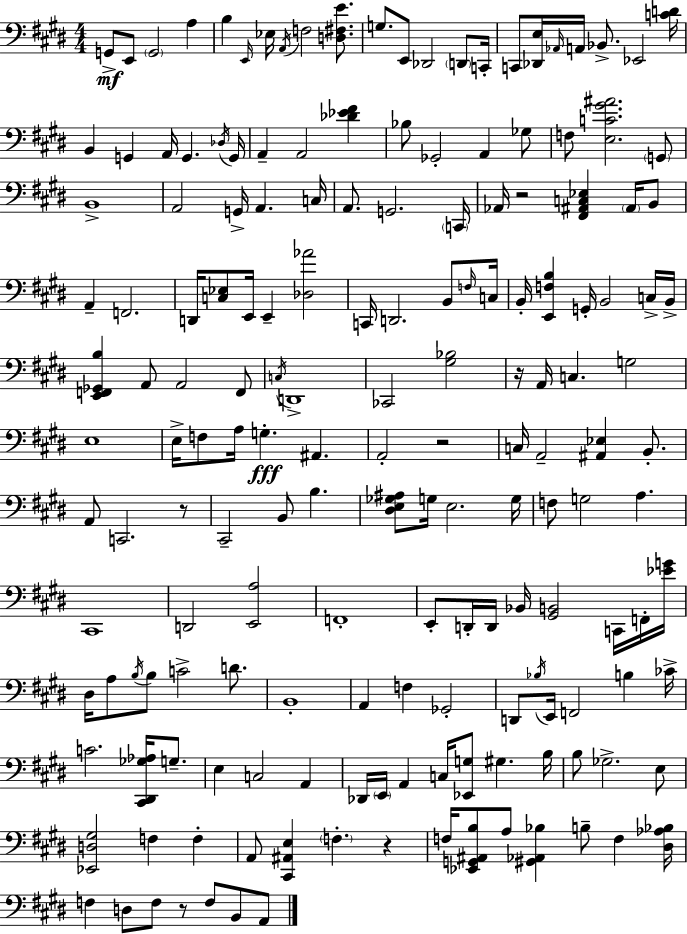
{
  \clef bass
  \numericTimeSignature
  \time 4/4
  \key e \major
  g,8->\mf e,8 \parenthesize g,2 a4 | b4 \grace { e,16 } ees16 \acciaccatura { a,16 } f2 <d fis e'>8. | g8. e,8 des,2 \parenthesize d,8 c,16-. | c,8 <des, e>16 \grace { aes,16 } a,16 bes,8.-> ees,2 <c' d'>16 | \break b,4 g,4 a,16 g,4. \acciaccatura { des16 } g,16 | a,4-- a,2 <des' ees' fis'>4 | bes8 ges,2-. a,4 ges8 | f8 <e c' gis' ais'>2. \parenthesize g,8 | \break b,1-> | a,2 g,16-> a,4. c16 | a,8. g,2. \parenthesize c,16 | aes,16 r2 <fis, ais, c ees>4 \parenthesize ais,16 b,8 | \break a,4-- f,2. | d,16 <c ees>8 e,16 e,4-- <des aes'>2 | c,16 d,2. b,8 \grace { f16 } c16 | b,16-. <e, f b>4 g,16-. b,2 c16-> b,16-> | \break <e, f, ges, b>4 a,8 a,2 f,8 | \acciaccatura { c16 } d,1-> | ces,2 <gis bes>2 | r16 a,16 c4. g2 | \break e1 | e16-> f8 a16 g4.-.\fff ais,4. | a,2-. r2 | c16 a,2-- <ais, ees>4 b,8.-. | \break a,8 c,2. r8 | cis,2-- b,8 b4. | <dis e ges ais>8 g16 e2. g16 | f8 g2 a4. | \break cis,1 | d,2 <e, a>2 | f,1-. | e,8-. d,16-. d,16 bes,16 <gis, b,>2 c,16 f,16-. <ees' g'>16 | \break dis16 a8 \acciaccatura { b16 } b8 c'2-> d'8. | b,1-. | a,4 f4 ges,2-. | d,8 \acciaccatura { bes16 } e,16 f,2 b4 ces'16-> | \break c'2. <cis, dis, ges aes>16 g8.-- | e4 c2 a,4 | des,16 \parenthesize e,16 a,4 c16 <ees, g>8 gis4. b16 | b8 ges2.-> e8 | \break <ees, d gis>2 f4 f4-. | a,8 <cis, ais, e>4 \parenthesize f4.-. r4 | f16 <ees, g, ais, b>8 a8 <gis, aes, bes>4 b8-- f4 <dis aes bes>16 | f4 d8 f8 r8 f8 b,8 a,8 | \break \bar "|."
}